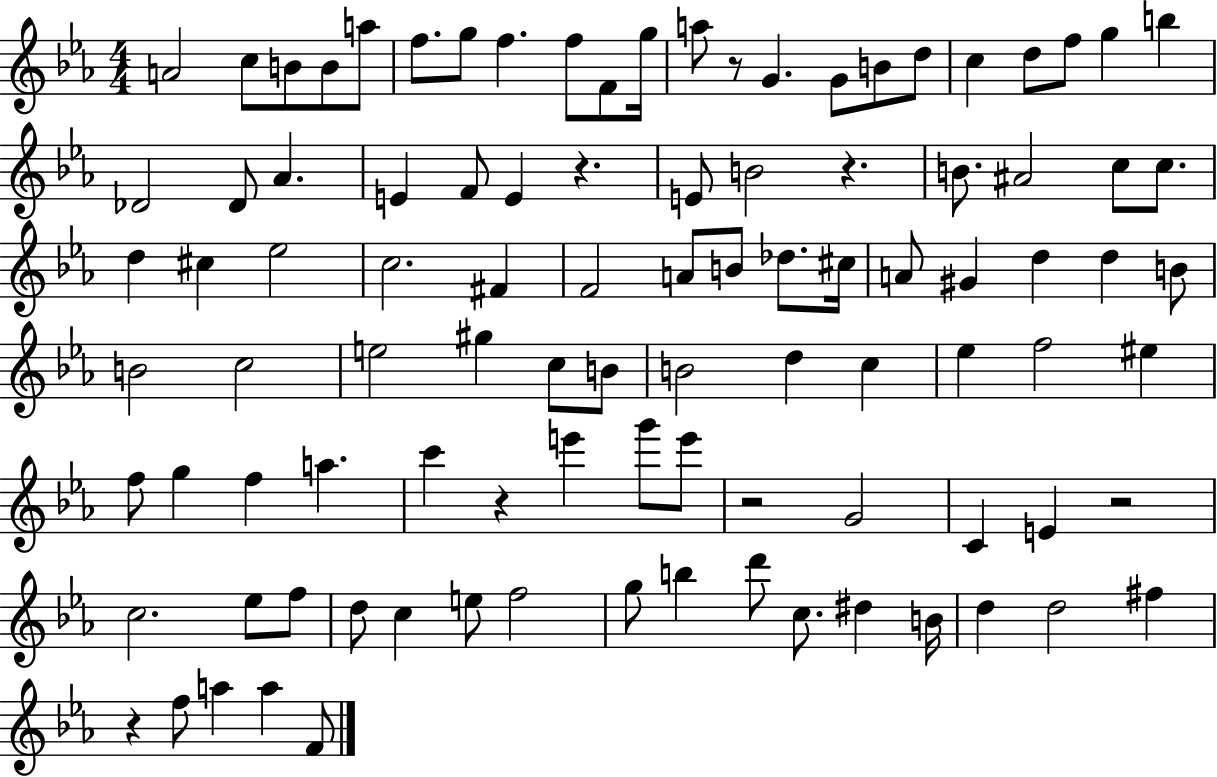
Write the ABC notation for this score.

X:1
T:
M:4/4
L:1/8
K:Eb
=A4 c =B =B =a | f3/2 g f3 f F g/2 | =a z G3 G =B d | c2 d f g2 =b2 |
_D4 _D A3 | =E2 F =E2 z3 | =E =B4 z3 | =B3/2 ^A4 c c3/2 |
d2 ^c2 e4 | c6 ^F2 | F4 =A =B _d3/2 ^c/2 | =A ^G2 d2 d2 =B |
=B4 c4 | =e4 ^g2 c =B | =B4 d2 c2 | e2 f4 ^e2 |
f g2 f2 =a3 | c'2 z2 =e'2 g' =e' | z4 G4 | C2 =E2 z4 |
c6 e f | d c2 =e f4 | g =b2 d' c3/2 ^d2 =B/2 | d2 d4 ^f2 |
z2 f =a2 =a2 F |]